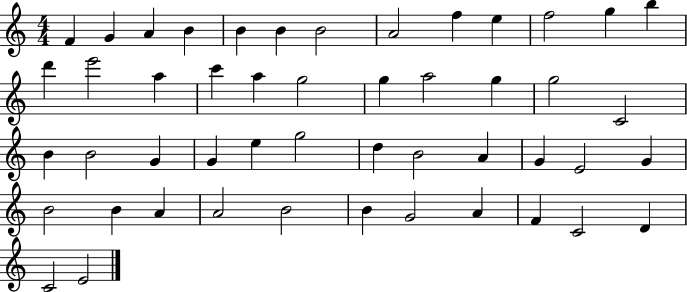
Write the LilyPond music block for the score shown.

{
  \clef treble
  \numericTimeSignature
  \time 4/4
  \key c \major
  f'4 g'4 a'4 b'4 | b'4 b'4 b'2 | a'2 f''4 e''4 | f''2 g''4 b''4 | \break d'''4 e'''2 a''4 | c'''4 a''4 g''2 | g''4 a''2 g''4 | g''2 c'2 | \break b'4 b'2 g'4 | g'4 e''4 g''2 | d''4 b'2 a'4 | g'4 e'2 g'4 | \break b'2 b'4 a'4 | a'2 b'2 | b'4 g'2 a'4 | f'4 c'2 d'4 | \break c'2 e'2 | \bar "|."
}